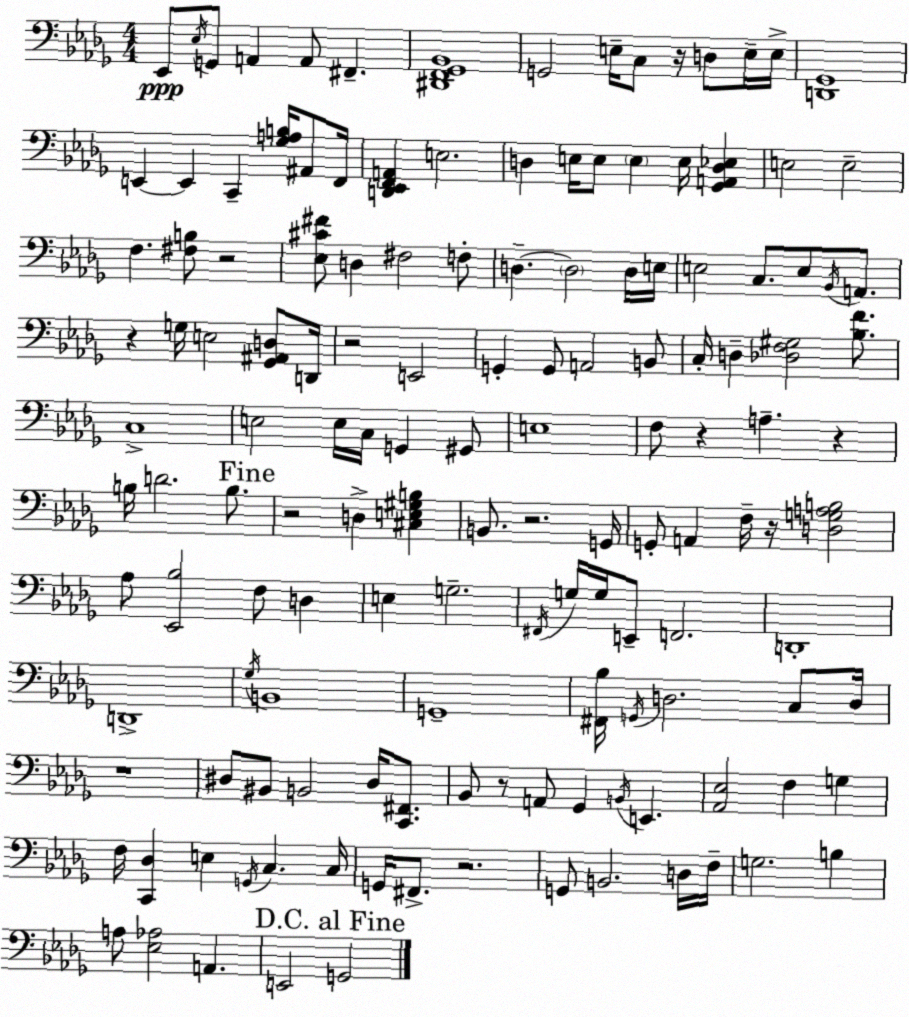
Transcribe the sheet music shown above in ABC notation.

X:1
T:
M:4/4
L:1/8
K:Bbm clef=bass
!ppp!E,, {/E,/2} =G,, =A,,2 =A,, !tenuto!^F,,3 | [^D,,F,,G,,B,,]8 | =G,,4 !tenuto!=E,/2 C, z/2 =D, !tenuto!=E,/2 !accent!=E,/2 | [=D,,G,,]8 |
=E,,2- =E,,2 !tenuto!C,,2 [G,=A,=B,]/2 ^A,, F,,/2 | [=D,,E,,F,,=A,,]2 =E,6 | =D,2 =E,/2 =E, =E,2 =E,/2 [G,,=A,,=D,_E,]2 | =E,4 !tenuto!=E,4 |
F,3 [^F,=B,] z4 | [E,^C^F] =D,2 ^F,4 .=F, | !tenuto!=D,3- =D,4 =D,/2 =E,/2 | =E,4 C,3/2 =E, {/B,,/2} =A,,3/2 |
z2 =G,/2 =E,4 [_G,,^A,,=D,] =D,,/2 | z4 =E,,4 | .=G,,2 =G,, =A,,4 =B,, | .C,/2 !tenuto!=D,2 [_D,F,^G,]4 [B,F]3/2 |
!accent!C,8 | =E,4 =E,/2 C,/2 =G,,2 ^G,, | =E,8 | F, z2 !tenuto!=A,3 z2 |
=B,/2 =D6 =B,3/2 "^Fine"| z4 !accent!=D,2 [^C,=E,^G,=B,]2 | =B,,3/2 z6 =G,,/2 | .=G,, =A,,2 !tenuto!F,/2 z/2 [=D,=G,=A,=B,]4 |
A, [E,,B,]4 F, =D,2 | =E,2 !tenuto!=G,6 | {/^F,,/2} =G,/2 =G,/2 !tenuto!=E,, =F,,6 | .=D,,8 |
!accent!=D,,8 | {/G,/2} =B,,8 | !tenuto!=G,,8 | [^F,,B,]/2 {/=G,,/2} =D,6 C, =D,/2 |
z8 | ^D, ^B,, =B,,4 ^D,/2 [C,,^F,,]3/2 | B,, z =A,, G,,2 {/=B,,/2} =E,,3 | [A,,E,]4 F,2 =G,2 |
F,/2 [C,,D,]2 =E,2 {/=G,,/2} C,3 C,/2 | =G,,/2 !accent!^F,,3/2 z6 | =G,, =B,,6 =D,/2 !tenuto!F,/2 | =G,6 =B,2 |
=A, [E,_A,]4 =A,,3 | =E,,4 =G,,4 "^D.C. al Fine"|]